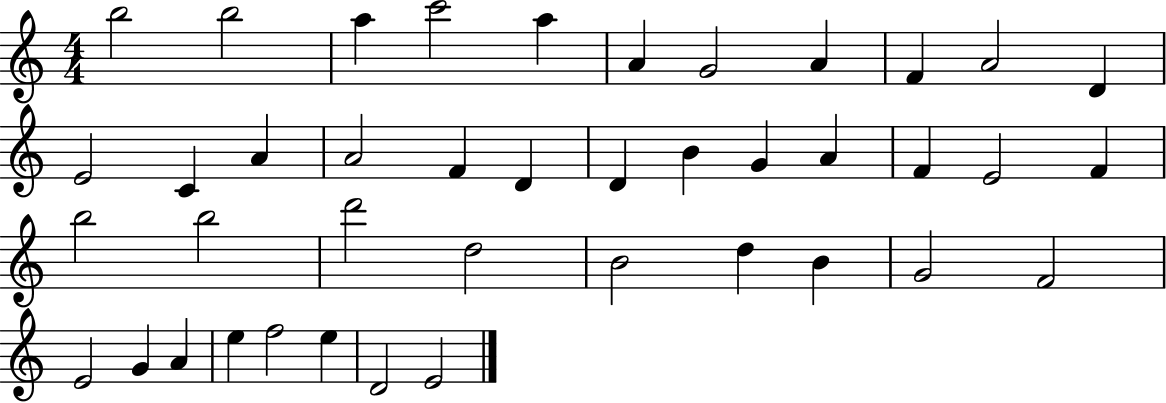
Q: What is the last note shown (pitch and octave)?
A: E4